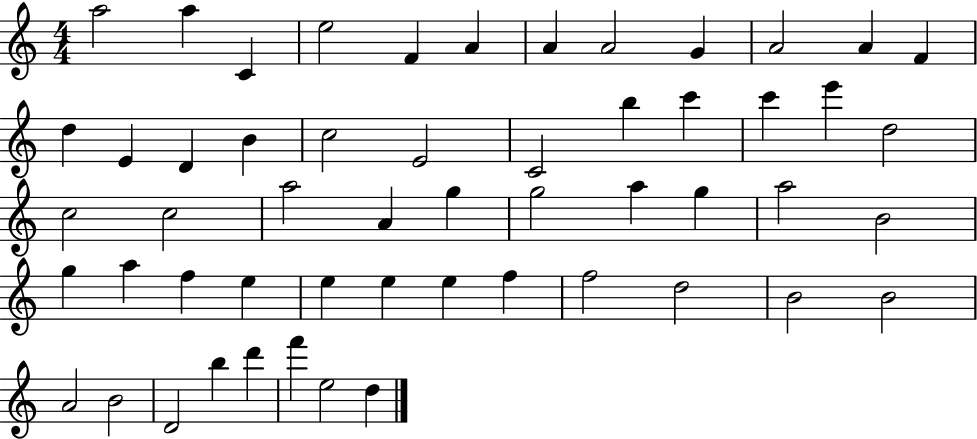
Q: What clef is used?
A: treble